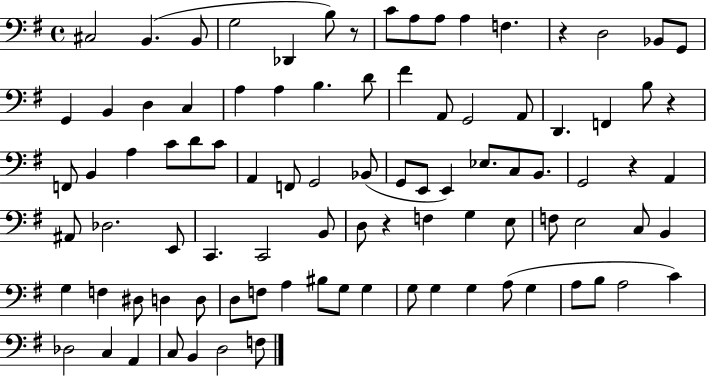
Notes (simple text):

C#3/h B2/q. B2/e G3/h Db2/q B3/e R/e C4/e A3/e A3/e A3/q F3/q. R/q D3/h Bb2/e G2/e G2/q B2/q D3/q C3/q A3/q A3/q B3/q. D4/e F#4/q A2/e G2/h A2/e D2/q. F2/q B3/e R/q F2/e B2/q A3/q C4/e D4/e C4/e A2/q F2/e G2/h Bb2/e G2/e E2/e E2/q Eb3/e. C3/e B2/e. G2/h R/q A2/q A#2/e Db3/h. E2/e C2/q. C2/h B2/e D3/e R/q F3/q G3/q E3/e F3/e E3/h C3/e B2/q G3/q F3/q D#3/e D3/q D3/e D3/e F3/e A3/q B#3/e G3/e G3/q G3/e G3/q G3/q A3/e G3/q A3/e B3/e A3/h C4/q Db3/h C3/q A2/q C3/e B2/q D3/h F3/e